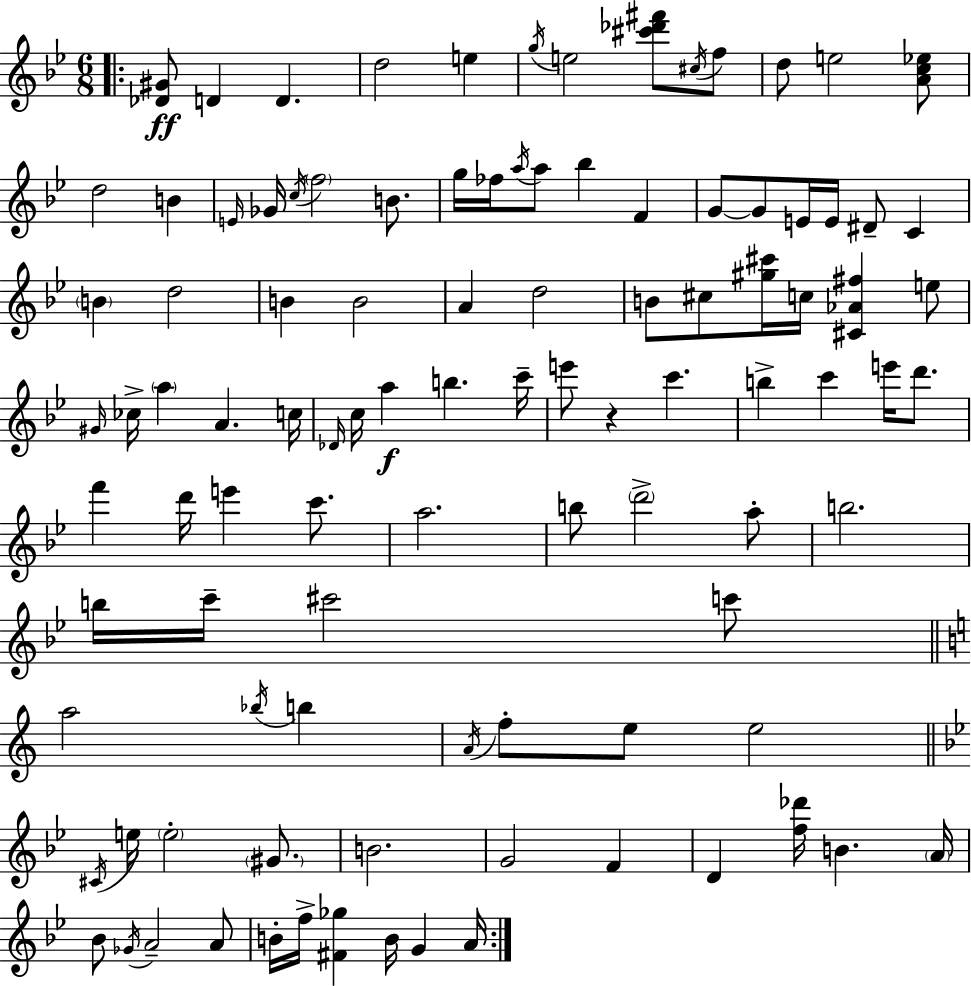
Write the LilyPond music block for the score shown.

{
  \clef treble
  \numericTimeSignature
  \time 6/8
  \key bes \major
  \repeat volta 2 { \bar ".|:" <des' gis'>8\ff d'4 d'4. | d''2 e''4 | \acciaccatura { g''16 } e''2 <cis''' des''' fis'''>8 \acciaccatura { cis''16 } f''8 | d''8 e''2 <a' c'' ees''>8 | \break d''2 b'4 | \grace { e'16 } ges'16 \acciaccatura { c''16 } \parenthesize f''2 b'8. | g''16 fes''16 \acciaccatura { a''16 } a''8 bes''4 f'4 | g'8~ g'8 e'16 e'16 dis'8-- c'4 | \break \parenthesize b'4 d''2 | b'4 b'2 | a'4 d''2 | b'8 cis''8 <gis'' cis'''>16 c''16 <cis' aes' fis''>4 e''8 | \break \grace { gis'16 } ces''16-> \parenthesize a''4 a'4. c''16 | \grace { des'16 } c''16 a''4\f b''4. c'''16-- | e'''8 r4 c'''4. | b''4-> c'''4 e'''16 d'''8. | \break f'''4 d'''16 e'''4 c'''8. | a''2. | b''8 \parenthesize d'''2-> a''8-. | b''2. | \break b''16 c'''16-- cis'''2 c'''8 | \bar "||" \break \key c \major a''2 \acciaccatura { bes''16 } b''4 | \acciaccatura { a'16 } f''8-. e''8 e''2 | \bar "||" \break \key g \minor \acciaccatura { cis'16 } e''16 \parenthesize e''2-. \parenthesize gis'8. | b'2. | g'2 f'4 | d'4 <f'' des'''>16 b'4. \parenthesize a'16 | \break bes'8 \acciaccatura { ges'16 } a'2-- a'8 | b'16-. f''16-> <fis' ges''>4 b'16 g'4 a'16 | }
}